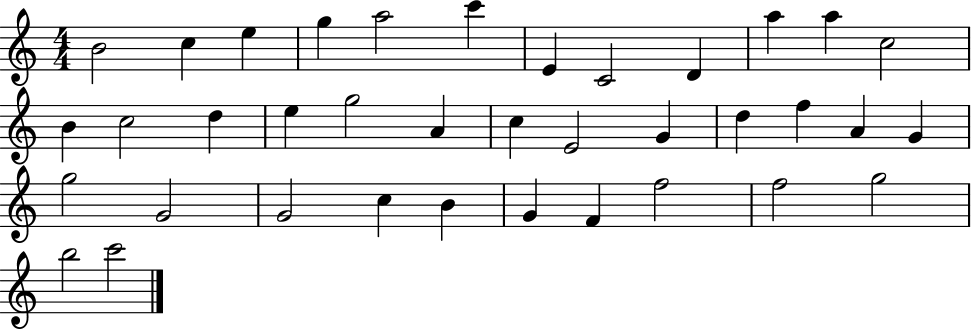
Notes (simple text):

B4/h C5/q E5/q G5/q A5/h C6/q E4/q C4/h D4/q A5/q A5/q C5/h B4/q C5/h D5/q E5/q G5/h A4/q C5/q E4/h G4/q D5/q F5/q A4/q G4/q G5/h G4/h G4/h C5/q B4/q G4/q F4/q F5/h F5/h G5/h B5/h C6/h